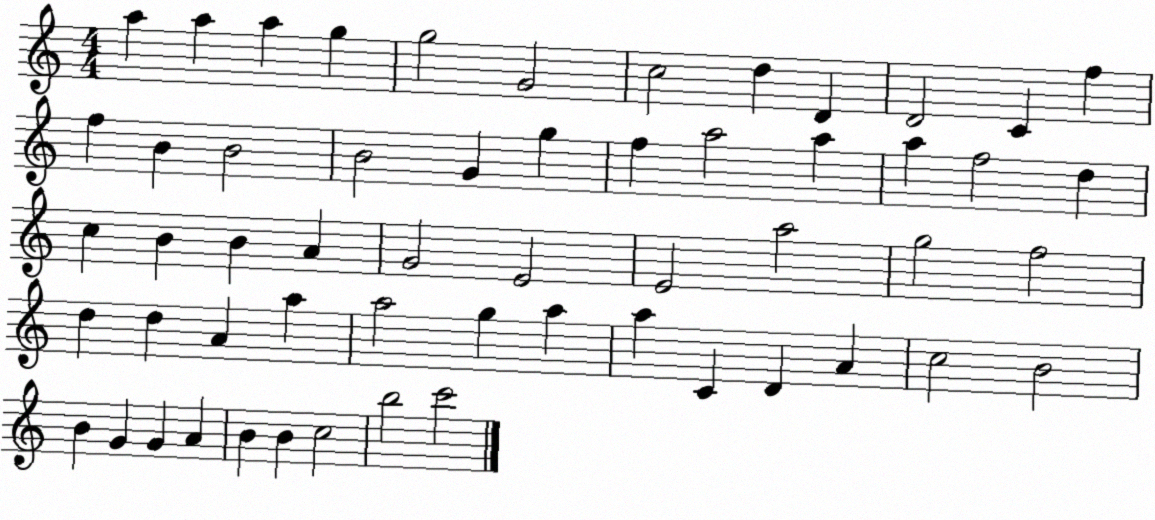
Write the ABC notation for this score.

X:1
T:
M:4/4
L:1/8
K:C
a2 a2 a2 g2 | g4 G4 | c4 d2 D2 | D4 C2 f2 |
f2 B2 B4 | B4 G2 g2 | f2 a4 a2 | a2 f4 d2 |
c2 B2 B2 A2 | G4 E4 | E4 a4 | g4 f4 |
d2 d2 A2 a2 | a4 g2 a2 | a2 C2 D2 A2 | c4 B4 |
B2 G2 G2 A2 | B2 B2 c4 | b4 c'4 |]